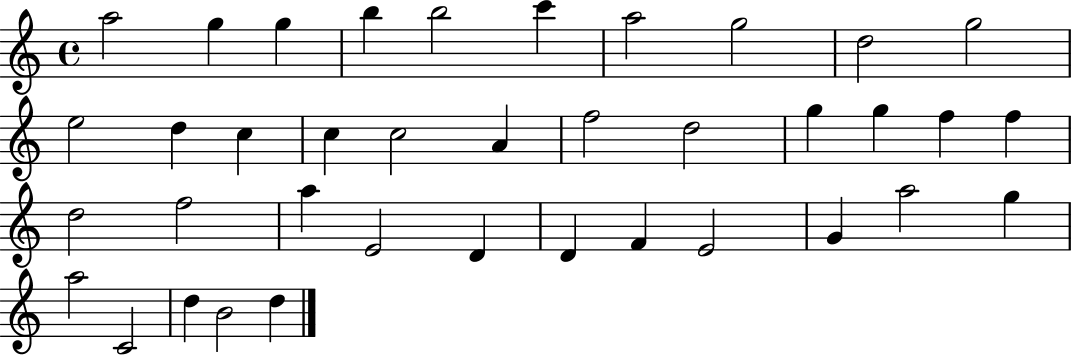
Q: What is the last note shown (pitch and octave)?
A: D5